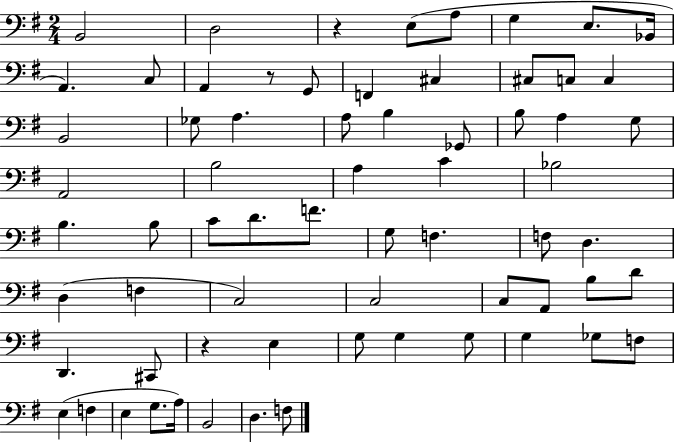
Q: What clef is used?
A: bass